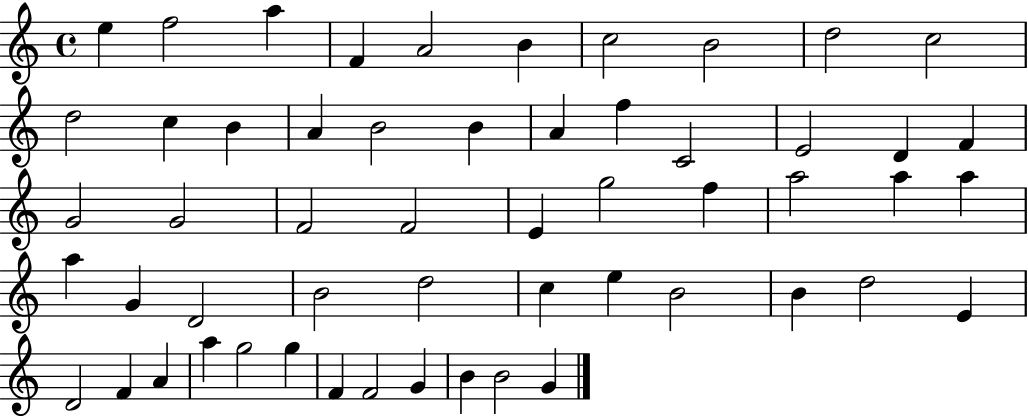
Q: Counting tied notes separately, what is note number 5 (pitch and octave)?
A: A4